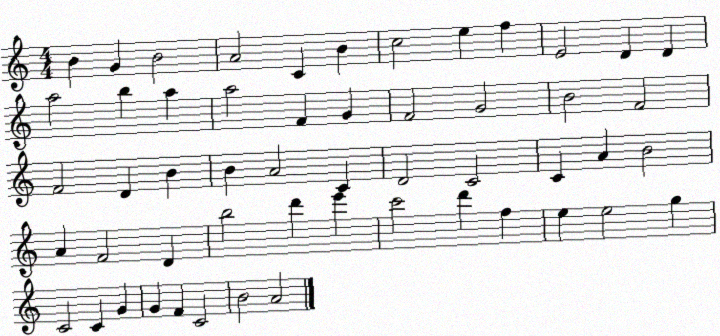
X:1
T:
M:4/4
L:1/8
K:C
B2 G2 B4 | A4 C2 B2 | c4 e2 f2 | E4 D2 D2 |
a4 b2 a2 | a4 F2 G2 | F4 G4 | B4 F4 |
F4 D2 B2 | B2 A4 C2 | D4 C4 | C2 A2 B4 |
A2 F4 D2 | b4 d'2 e'2 | c'4 d'2 f2 | e2 e4 g2 |
C4 C2 G2 | G2 F2 C4 | B4 A4 |]